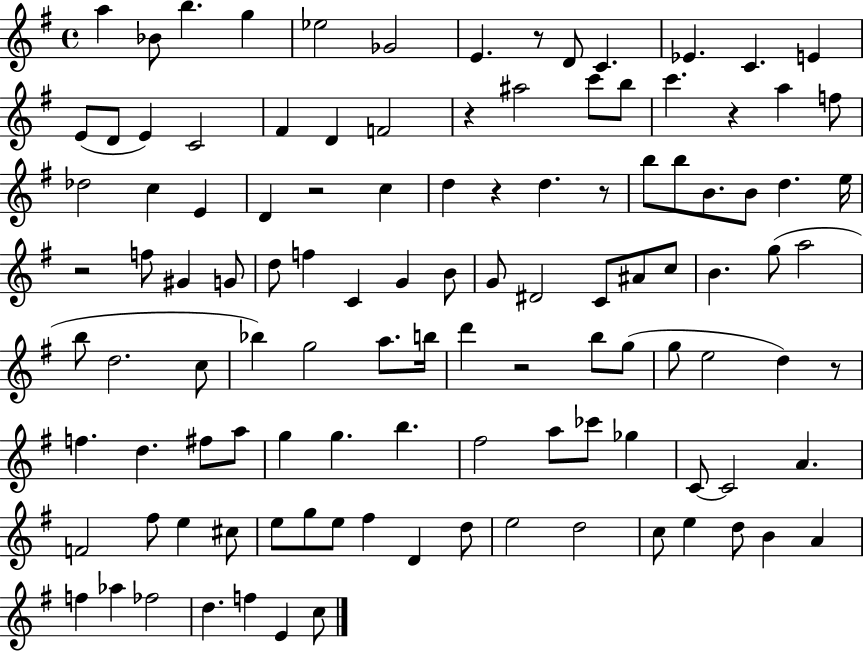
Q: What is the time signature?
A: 4/4